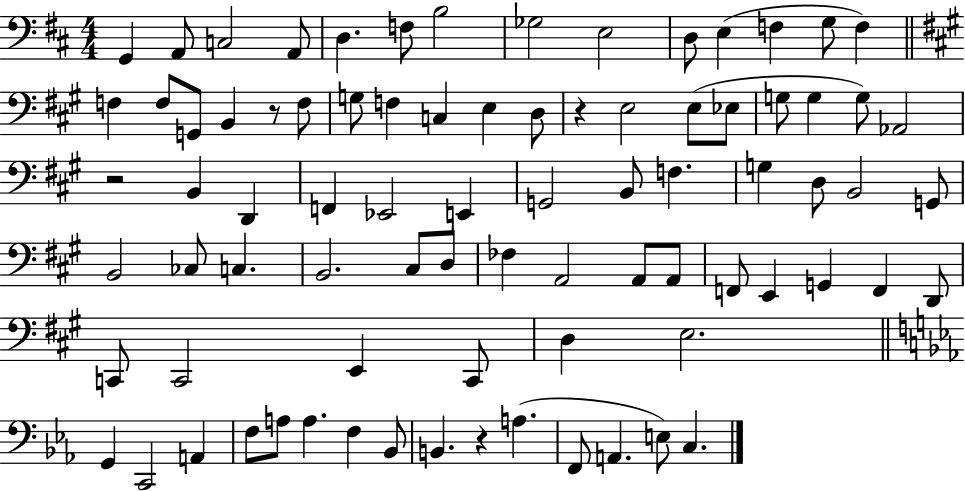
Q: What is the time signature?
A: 4/4